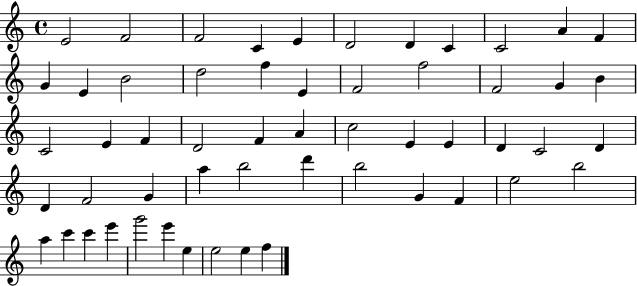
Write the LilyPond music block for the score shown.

{
  \clef treble
  \time 4/4
  \defaultTimeSignature
  \key c \major
  e'2 f'2 | f'2 c'4 e'4 | d'2 d'4 c'4 | c'2 a'4 f'4 | \break g'4 e'4 b'2 | d''2 f''4 e'4 | f'2 f''2 | f'2 g'4 b'4 | \break c'2 e'4 f'4 | d'2 f'4 a'4 | c''2 e'4 e'4 | d'4 c'2 d'4 | \break d'4 f'2 g'4 | a''4 b''2 d'''4 | b''2 g'4 f'4 | e''2 b''2 | \break a''4 c'''4 c'''4 e'''4 | g'''2 e'''4 e''4 | e''2 e''4 f''4 | \bar "|."
}